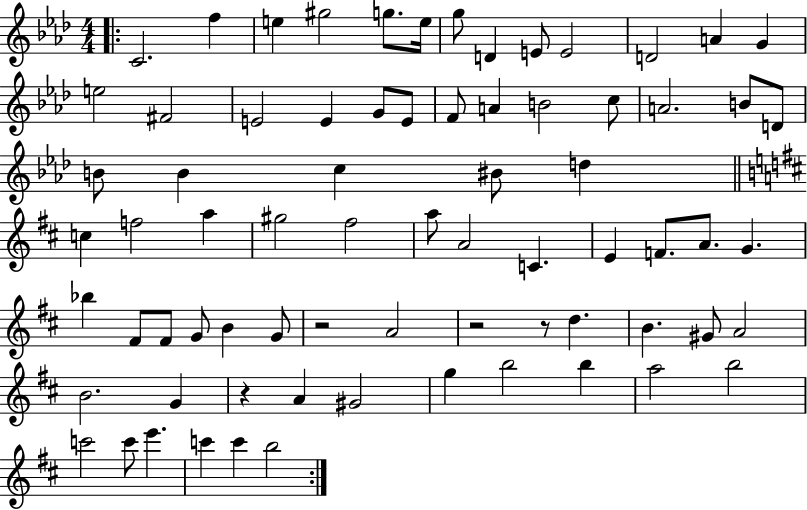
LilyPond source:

{
  \clef treble
  \numericTimeSignature
  \time 4/4
  \key aes \major
  \repeat volta 2 { \bar ".|:" c'2. f''4 | e''4 gis''2 g''8. e''16 | g''8 d'4 e'8 e'2 | d'2 a'4 g'4 | \break e''2 fis'2 | e'2 e'4 g'8 e'8 | f'8 a'4 b'2 c''8 | a'2. b'8 d'8 | \break b'8 b'4 c''4 bis'8 d''4 | \bar "||" \break \key b \minor c''4 f''2 a''4 | gis''2 fis''2 | a''8 a'2 c'4. | e'4 f'8. a'8. g'4. | \break bes''4 fis'8 fis'8 g'8 b'4 g'8 | r2 a'2 | r2 r8 d''4. | b'4. gis'8 a'2 | \break b'2. g'4 | r4 a'4 gis'2 | g''4 b''2 b''4 | a''2 b''2 | \break c'''2 c'''8 e'''4. | c'''4 c'''4 b''2 | }
}